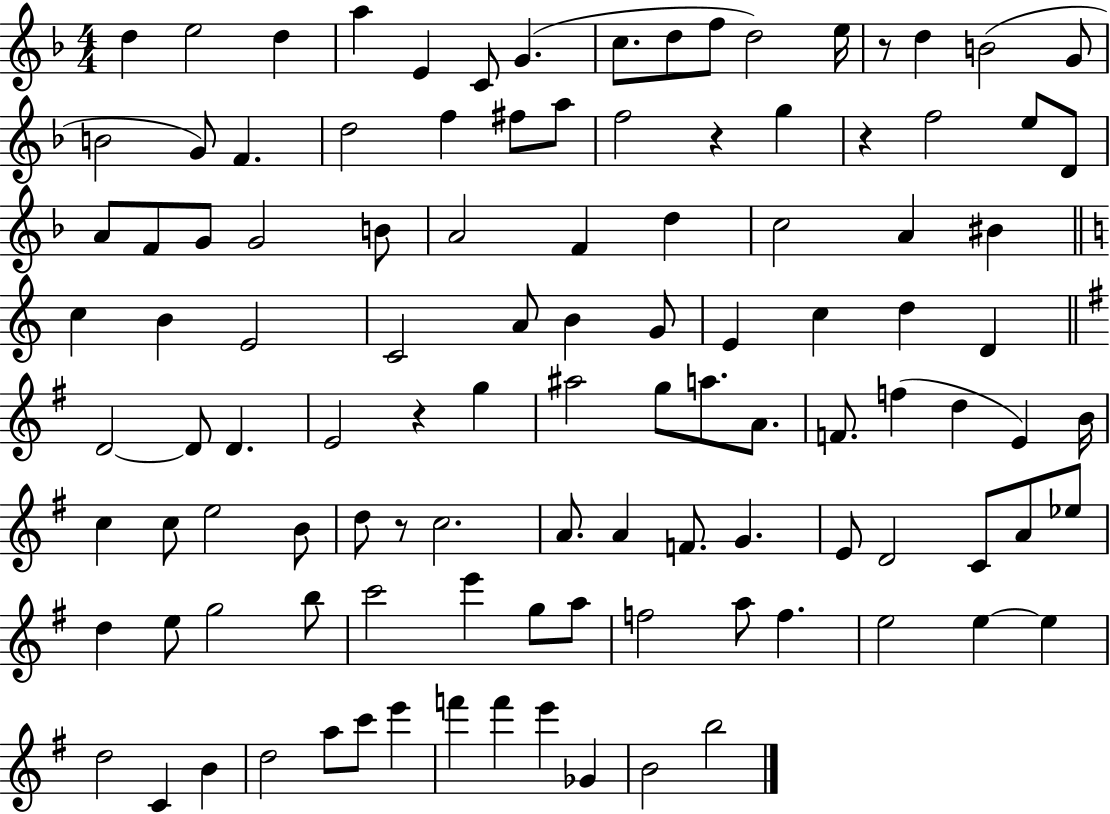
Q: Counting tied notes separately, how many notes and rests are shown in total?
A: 110